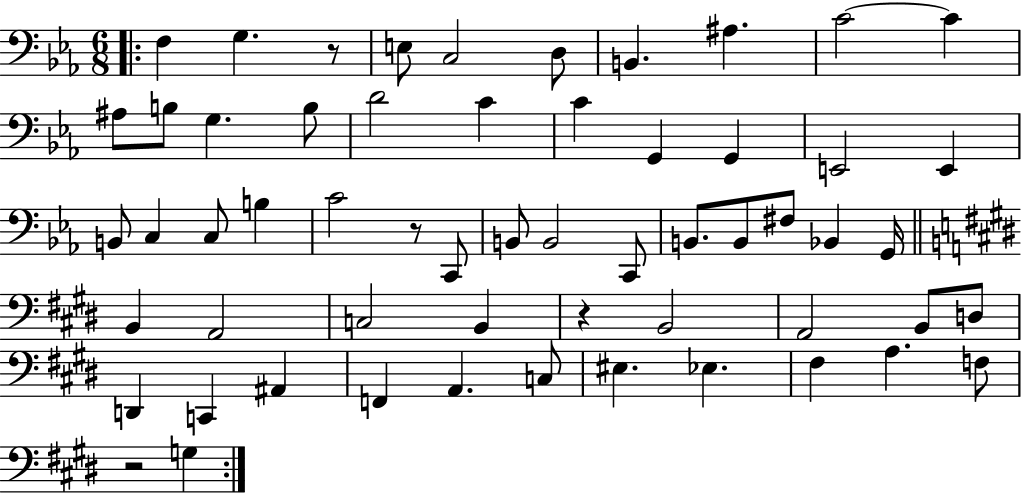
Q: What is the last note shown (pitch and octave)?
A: G3